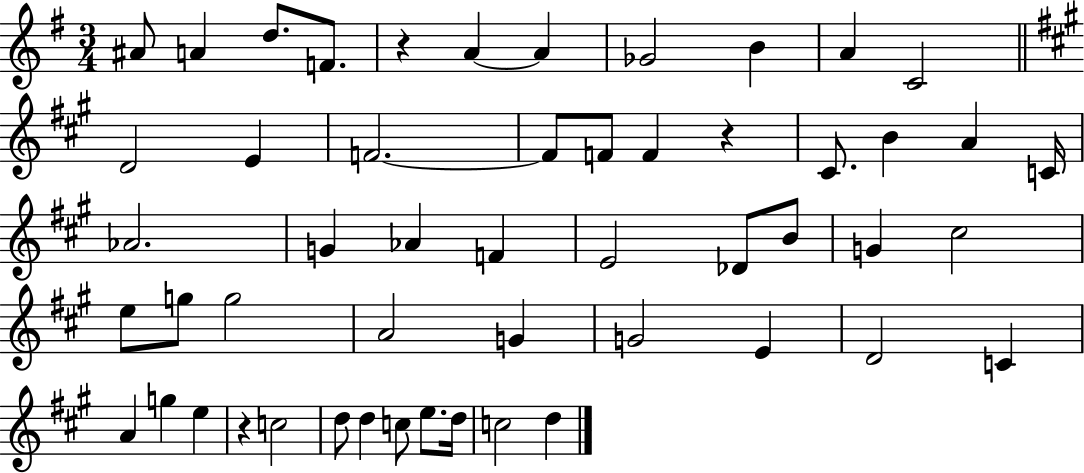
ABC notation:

X:1
T:
M:3/4
L:1/8
K:G
^A =A2 d3/2 =F3/2 | z2 A2- A2 | _G4 B2 | A2 C4 ||
K:A
D4 E2 | =F6- | =F =F =F2 z2 | C3/2 B2 A2 =C/2 |
_A6 | =G2 _A2 =F2 | E4 _D B | =G2 c4 |
e =g =g4 | A4 =G2 | =G4 E2 | D4 =C2 |
A2 =g2 e2 | z2 =c4 | d d2 =c e3/2 d/2 | =c4 d2 |]